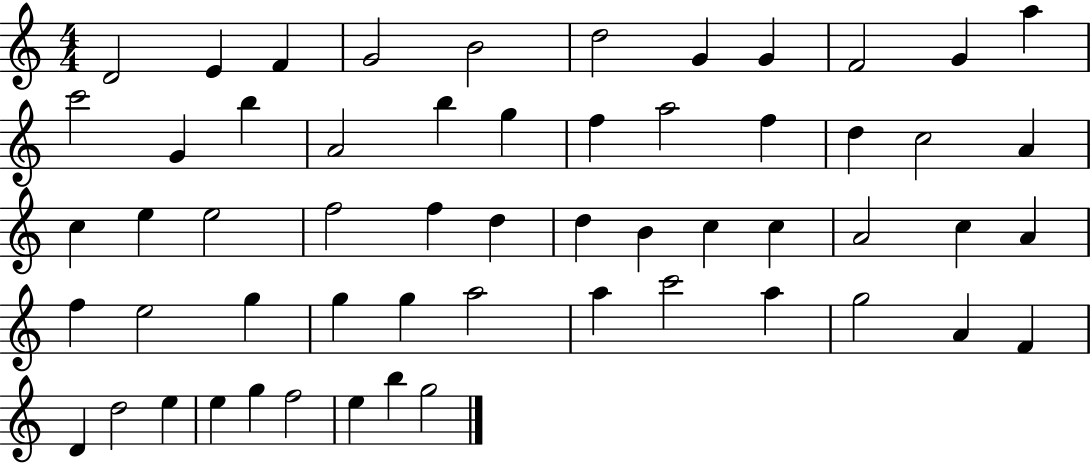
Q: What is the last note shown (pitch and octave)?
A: G5